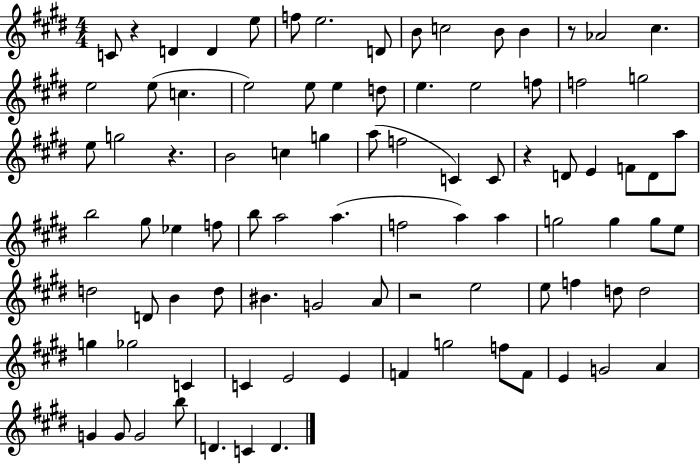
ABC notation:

X:1
T:
M:4/4
L:1/8
K:E
=C z2 =D2 =D2 e | =f e6 =D | B =c4 B B2 | z _A4 c3 |
e4 (e =c3 | e4) e e2 =d | e3 e4 =f | =f4 =g4 |
e =g4 z3 | B4 =c2 =g2 | (a =f4 =C2) =C | z2 =D E2 =F =D a |
b4 g _e2 =f | b a4 (a3 | =f4 a2) a2 | =g4 =g2 =g e |
=d4 =D B2 =d | ^B3 =G4 A | z4 e4 | e =f2 =d =d4 |
=g2 _g4 =C2 | =C2 E4 E2 | =F2 =g4 =f =F | E2 =G4 A2 |
=G2 =G =G4 b | =D3 =C2 =D3 |]